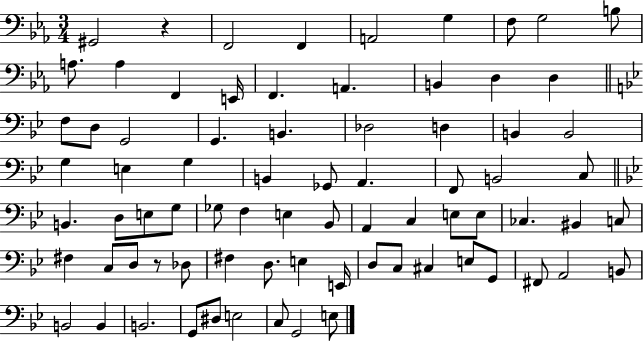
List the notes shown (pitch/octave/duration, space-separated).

G#2/h R/q F2/h F2/q A2/h G3/q F3/e G3/h B3/e A3/e. A3/q F2/q E2/s F2/q. A2/q. B2/q D3/q D3/q F3/e D3/e G2/h G2/q. B2/q. Db3/h D3/q B2/q B2/h G3/q E3/q G3/q B2/q Gb2/e A2/q. F2/e B2/h C3/e B2/q. D3/e E3/e G3/e Gb3/e F3/q E3/q Bb2/e A2/q C3/q E3/e E3/e Cb3/q. B#2/q C3/e F#3/q C3/e D3/e R/e Db3/e F#3/q D3/e. E3/q E2/s D3/e C3/e C#3/q E3/e G2/e F#2/e A2/h B2/e B2/h B2/q B2/h. G2/e D#3/e E3/h C3/e G2/h E3/e